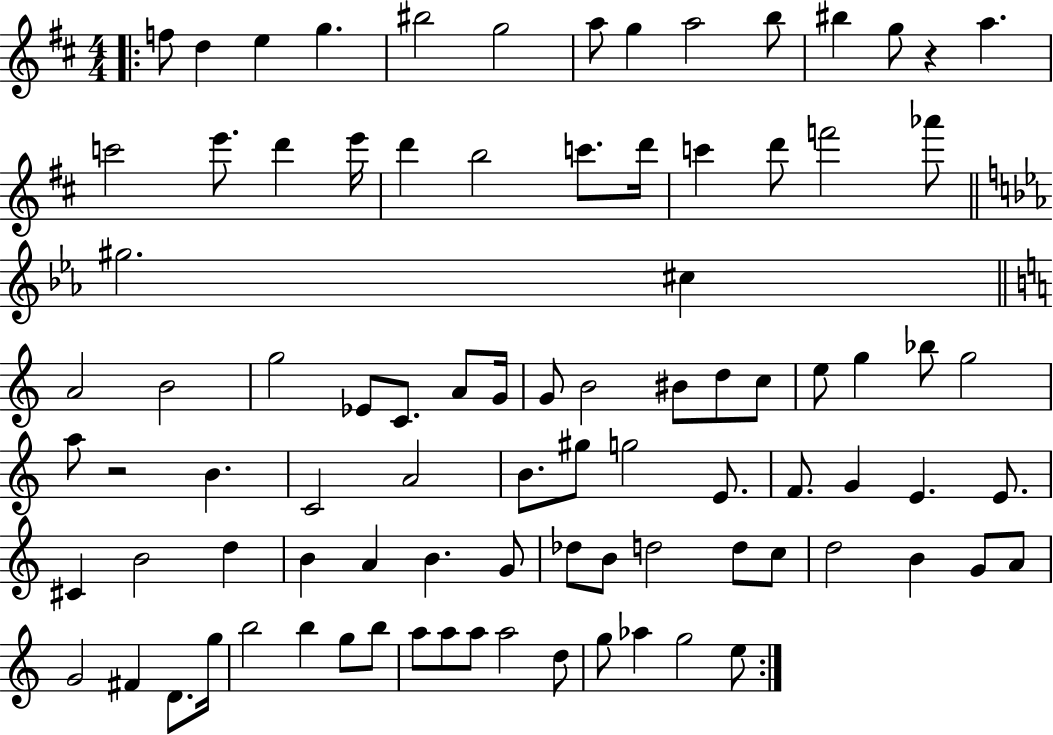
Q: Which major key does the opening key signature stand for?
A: D major